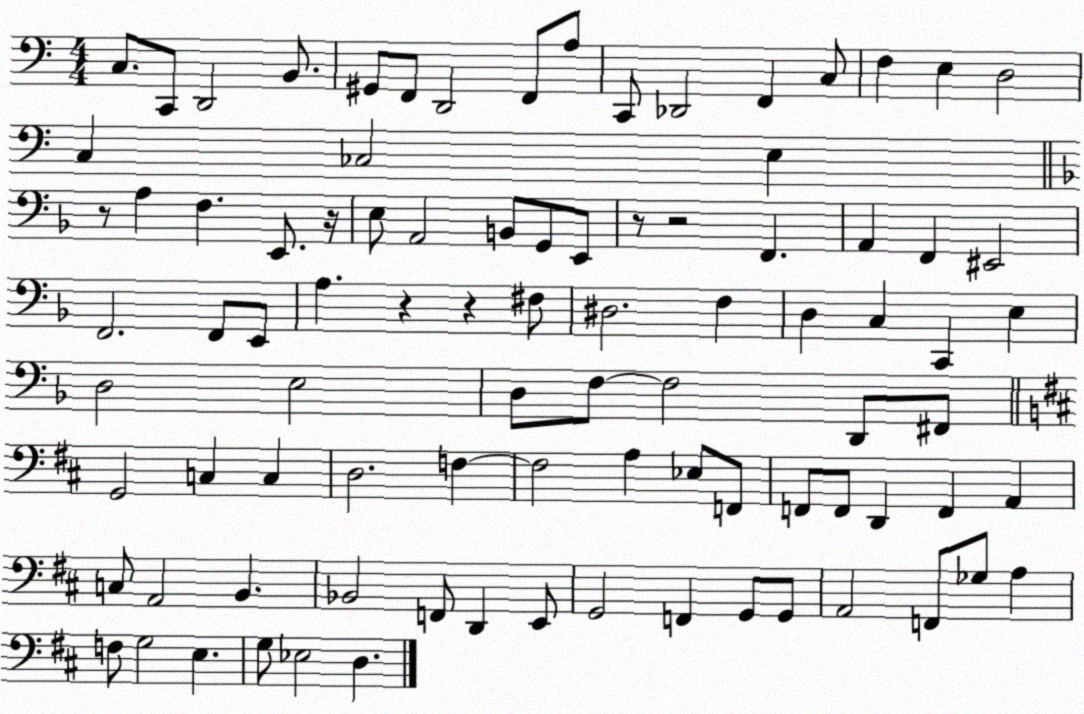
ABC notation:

X:1
T:
M:4/4
L:1/8
K:C clef=bass
C,3/2 C,, D,,4 B,,3/2 | ^G,, F,, D,,4 F,, A, | C,, _D,,4 F,,2 C, | F,2 E,2 D,4 |
C,2 _C,4 E,2 ||
K:Dm clef=bass
z A,2 F,3 E,,3/2 z/2 | E, A,,4 =B,, G,, E,, | z z4 F,,3 | A,,2 F,,2 ^E,,4 |
F,,6 F,, E,, | A,3 z2 z2 ^F, | ^D,6 F,2 | D,2 C,2 C,,2 E,2 |
D,4 E,4 | D, F,- F,4 D,, ^F,, ||
K:D clef=bass
G,,4 =C,2 =C,2 | D,6 =F,2- | =F,4 A,2 _E, =F,, | =F,, =F,, D,,2 =F,,2 A,,2 |
=C, A,,4 B,,3 | _B,,4 =F,, D,,2 E,, | G,,4 =F,,2 G,, G,, | A,,4 =F,, _G, A,2 |
=F, G,4 E,3 | G, _E,4 D,3 |]